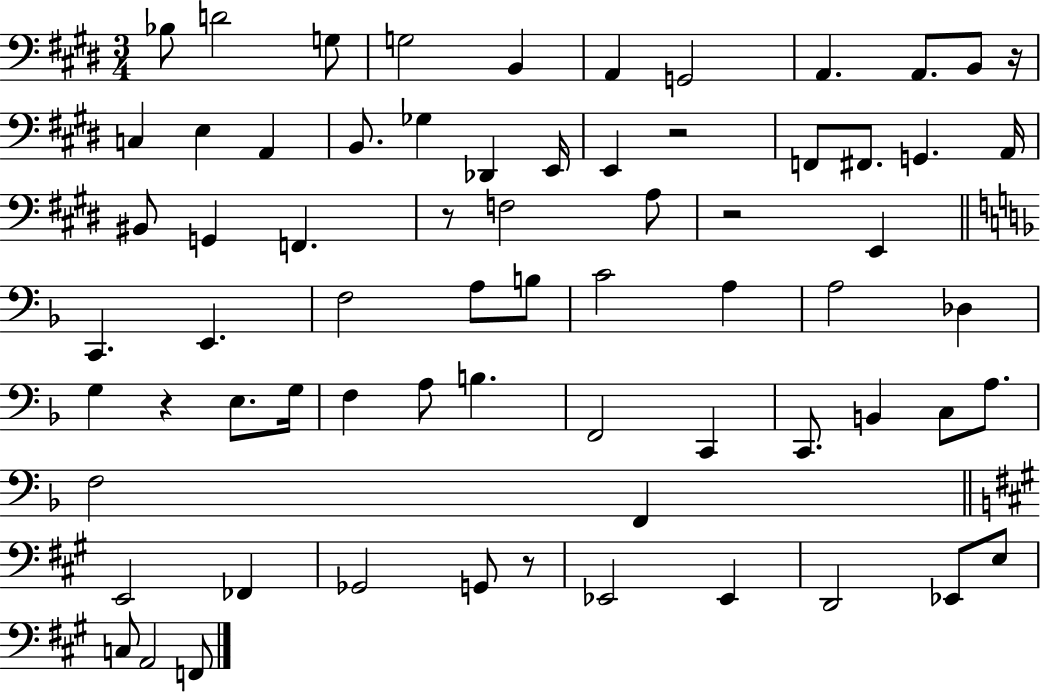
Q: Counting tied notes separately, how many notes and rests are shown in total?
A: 69